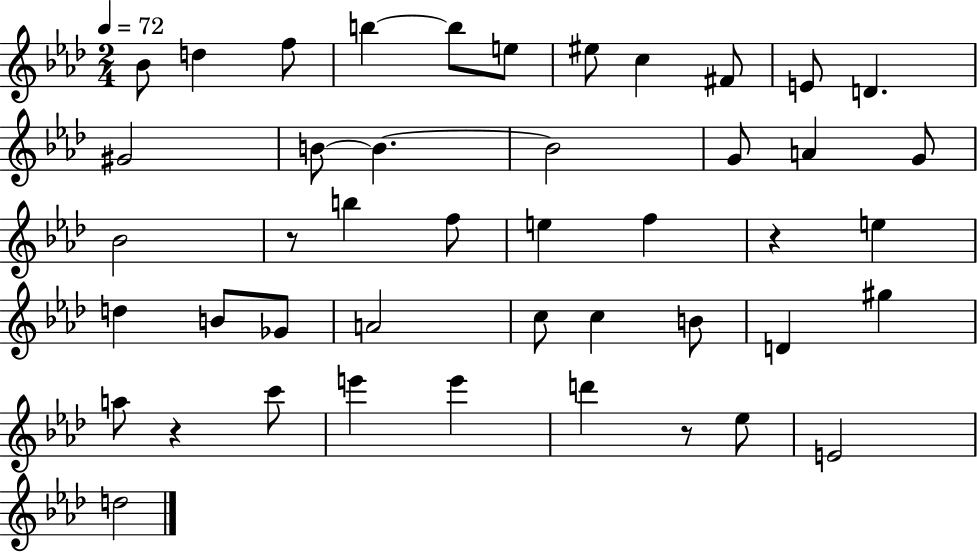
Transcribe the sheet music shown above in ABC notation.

X:1
T:
M:2/4
L:1/8
Q:1/4=72
K:Ab
B =d2 f | =b2- =b =e | ^e c2 ^F | =E =D3 |
^G4 | =B- =B3- | =B4 | G =A2 G |
B4 | z =b2 f | =e2 f2 | z2 =e2 |
=d2 =B _G | =A4 | c c2 =B | =D2 ^g2 |
=a z2 c' | =e'2 =e'2 | =d'2 z e | =E4 |
=d4 |]